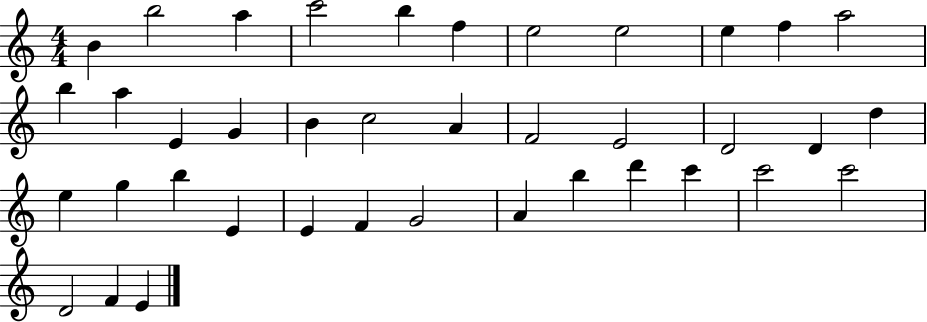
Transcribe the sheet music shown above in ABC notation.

X:1
T:
M:4/4
L:1/8
K:C
B2 b4 a2 | c'4 b2 f2 | e4 e4 | e2 f2 a4 |
b2 a2 E2 G2 | B2 c4 A2 | F4 E4 | D4 D2 d2 |
e2 g2 b2 E2 | E2 F2 G4 | A2 b2 d'2 c'2 | c'4 c'4 |
D4 F2 E2 |]